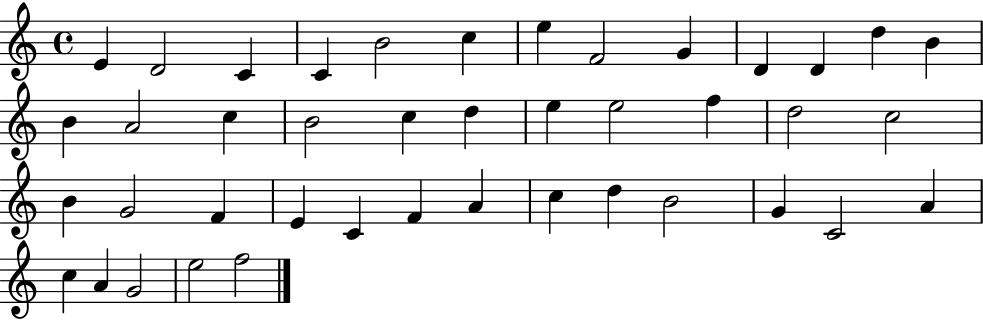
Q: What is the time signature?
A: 4/4